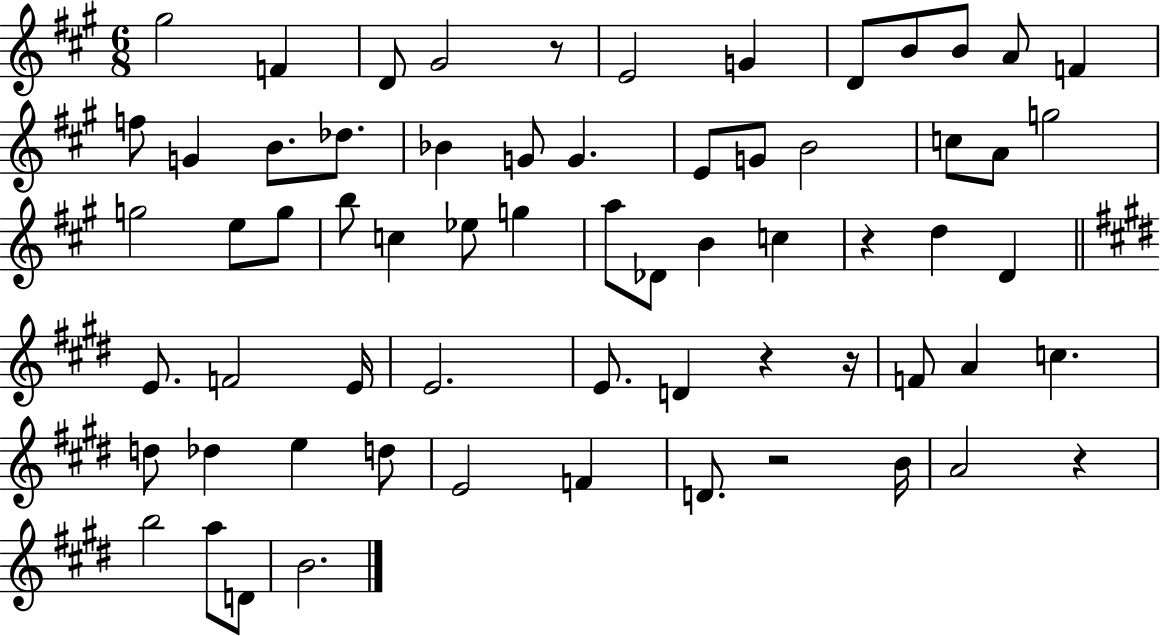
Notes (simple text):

G#5/h F4/q D4/e G#4/h R/e E4/h G4/q D4/e B4/e B4/e A4/e F4/q F5/e G4/q B4/e. Db5/e. Bb4/q G4/e G4/q. E4/e G4/e B4/h C5/e A4/e G5/h G5/h E5/e G5/e B5/e C5/q Eb5/e G5/q A5/e Db4/e B4/q C5/q R/q D5/q D4/q E4/e. F4/h E4/s E4/h. E4/e. D4/q R/q R/s F4/e A4/q C5/q. D5/e Db5/q E5/q D5/e E4/h F4/q D4/e. R/h B4/s A4/h R/q B5/h A5/e D4/e B4/h.